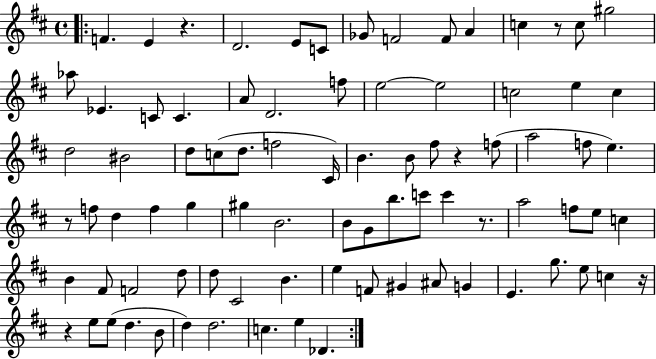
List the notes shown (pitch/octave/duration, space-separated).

F4/q. E4/q R/q. D4/h. E4/e C4/e Gb4/e F4/h F4/e A4/q C5/q R/e C5/e G#5/h Ab5/e Eb4/q. C4/e C4/q. A4/e D4/h. F5/e E5/h E5/h C5/h E5/q C5/q D5/h B#4/h D5/e C5/e D5/e. F5/h C#4/s B4/q. B4/e F#5/e R/q F5/e A5/h F5/e E5/q. R/e F5/e D5/q F5/q G5/q G#5/q B4/h. B4/e G4/e B5/e. C6/e C6/q R/e. A5/h F5/e E5/e C5/q B4/q F#4/e F4/h D5/e D5/e C#4/h B4/q. E5/q F4/e G#4/q A#4/e G4/q E4/q. G5/e. E5/e C5/q R/s R/q E5/e E5/e D5/q. B4/e D5/q D5/h. C5/q. E5/q Db4/q.